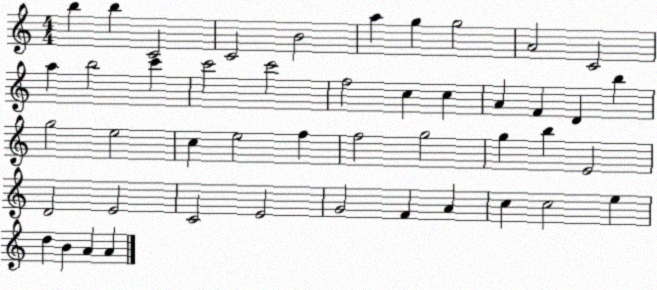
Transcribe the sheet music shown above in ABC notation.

X:1
T:
M:4/4
L:1/8
K:C
b2 b2 C4 | C4 B4 | a2 g2 g4 | A4 C4 |
a2 b4 c'2 | c'4 c'4 | f4 c2 c2 | A2 F2 D2 b2 |
g4 e4 | c2 e4 f2 | f4 g4 | g2 b2 E4 |
D4 E4 | C4 E4 | G4 F2 A2 | c2 c4 e2 |
d2 B2 A2 A2 |]